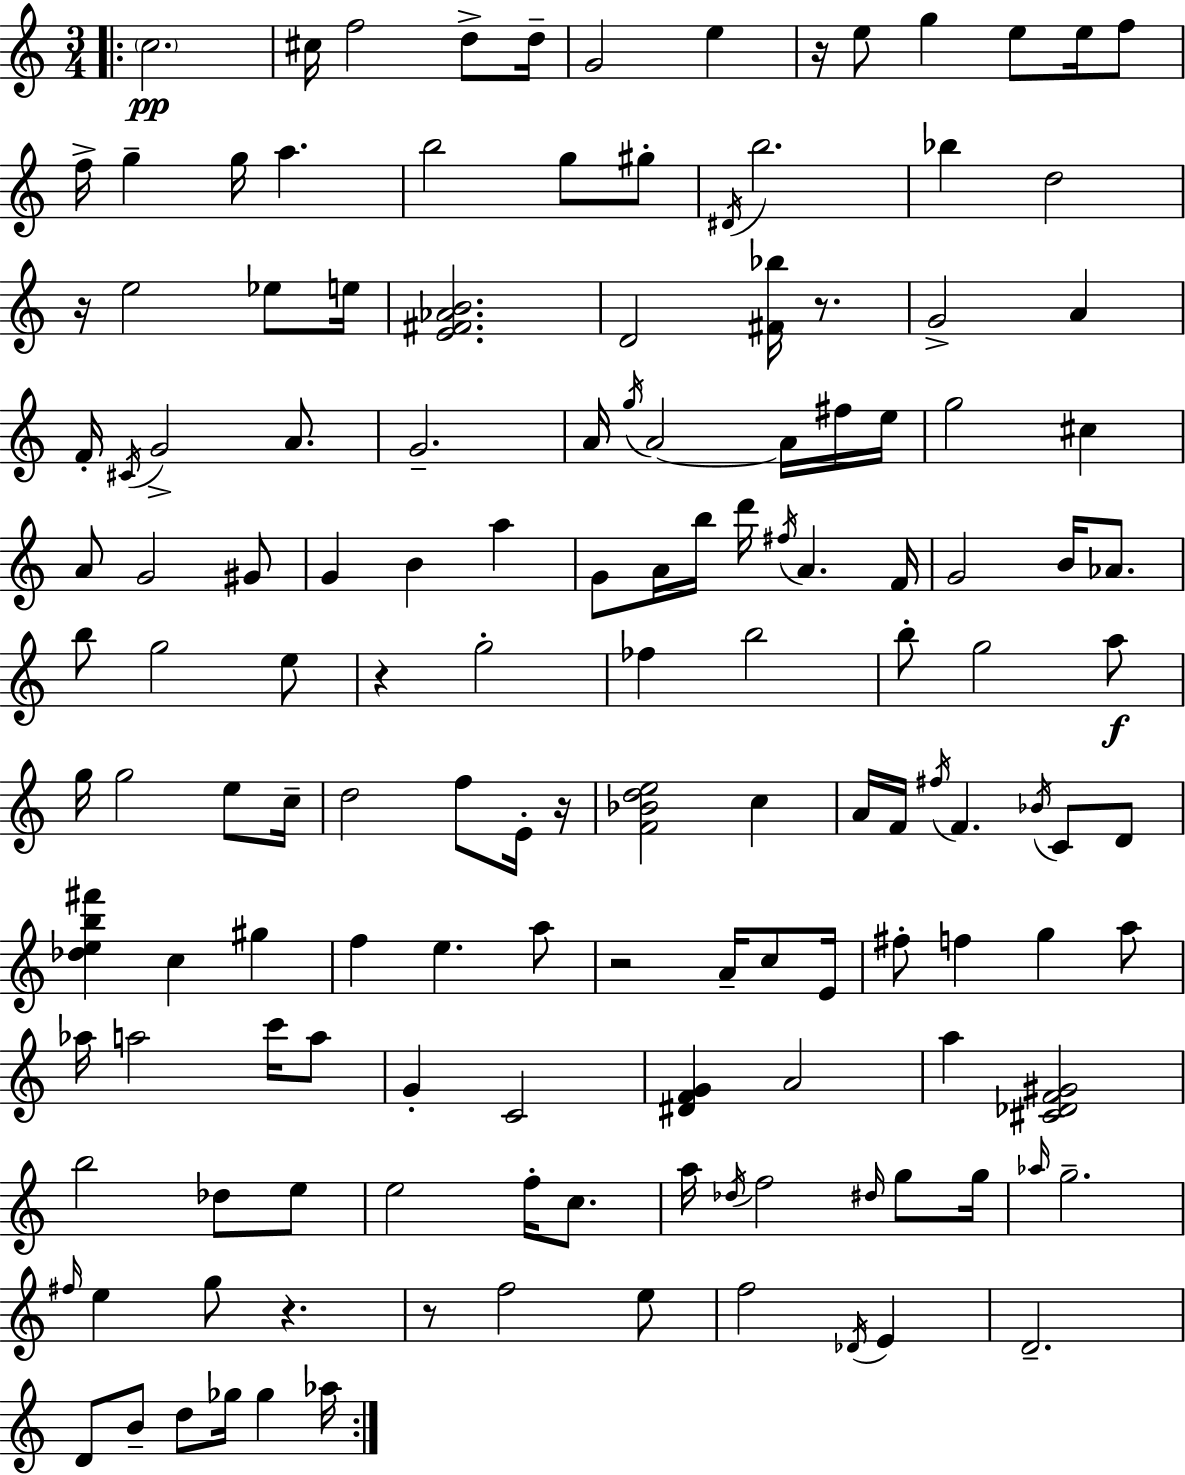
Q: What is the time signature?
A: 3/4